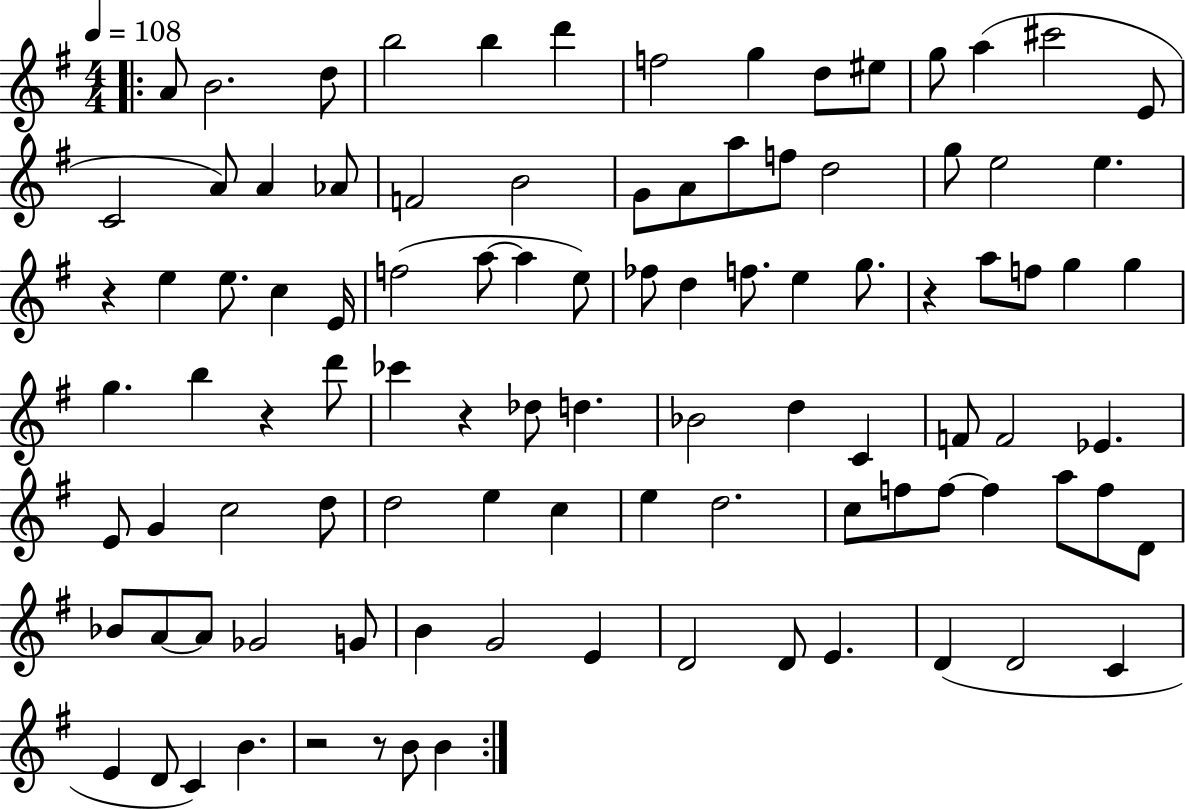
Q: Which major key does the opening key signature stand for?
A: G major